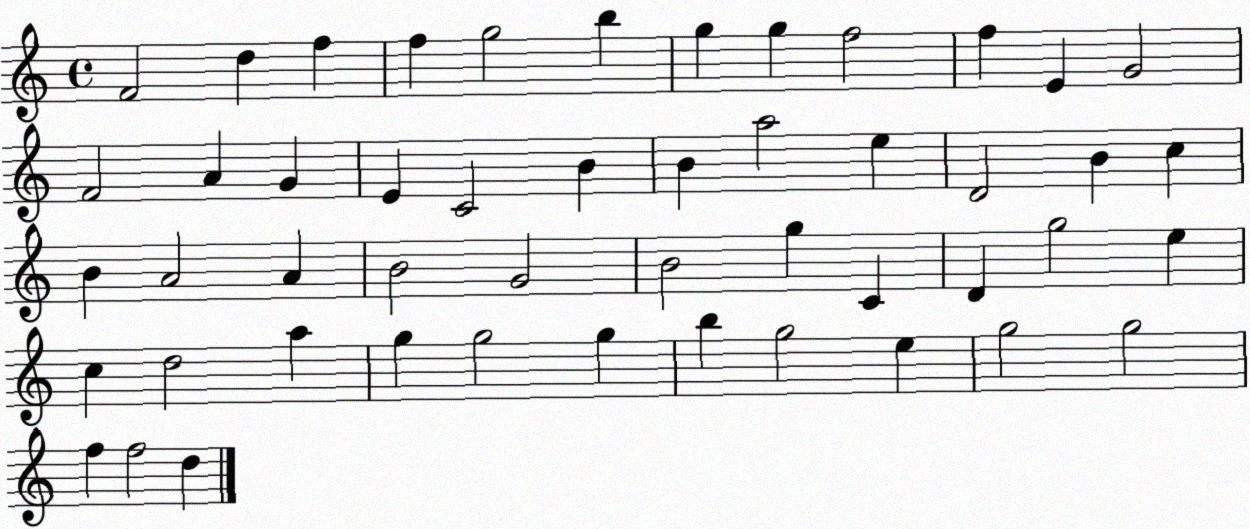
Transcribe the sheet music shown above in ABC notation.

X:1
T:
M:C
L:1/8
K:C
F4 d2 f2 | f2 g4 b2 | g2 g2 f4 | f2 E2 G4 |
F4 A2 G2 | E2 C4 B2 | B2 a4 e2 | D4 B2 c2 |
B2 A4 A2 | B4 G4 | B4 g2 C2 | D2 g4 e2 |
c2 d4 a2 | g2 g4 g2 | b2 g4 e2 | g4 g4 |
f2 f4 d2 |]